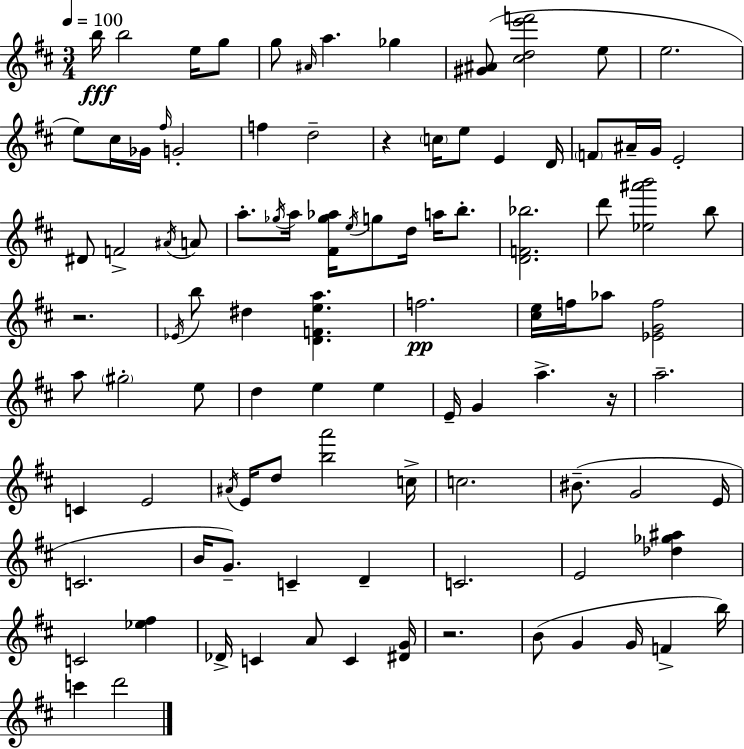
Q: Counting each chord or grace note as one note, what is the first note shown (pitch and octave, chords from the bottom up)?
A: B5